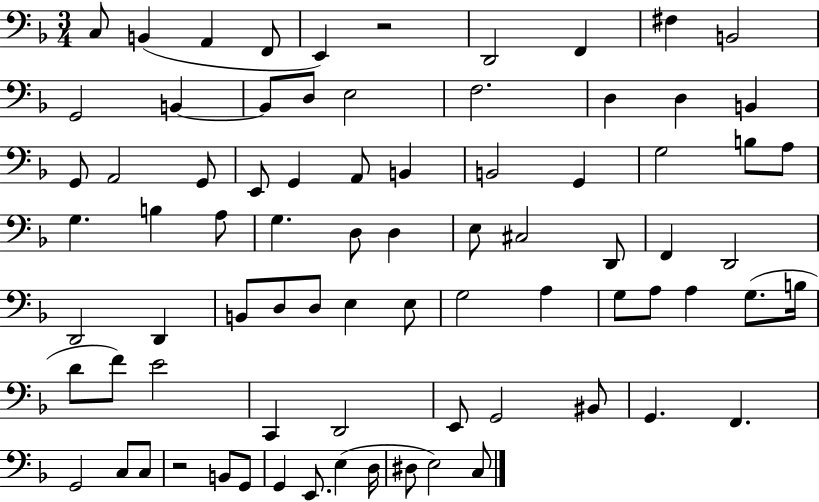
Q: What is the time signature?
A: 3/4